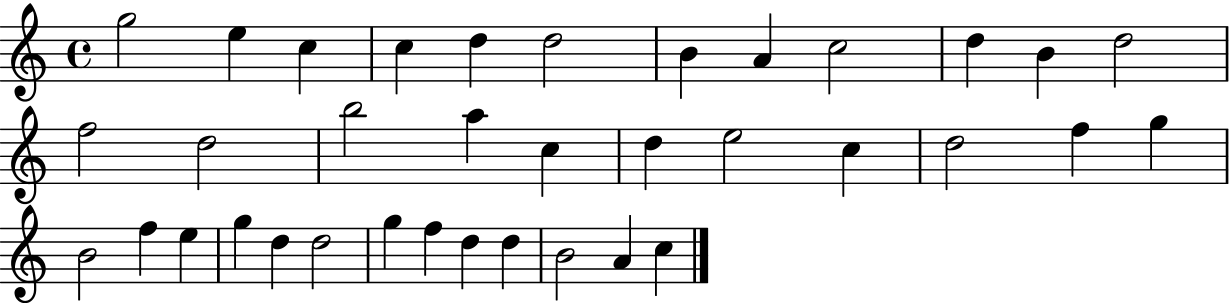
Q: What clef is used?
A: treble